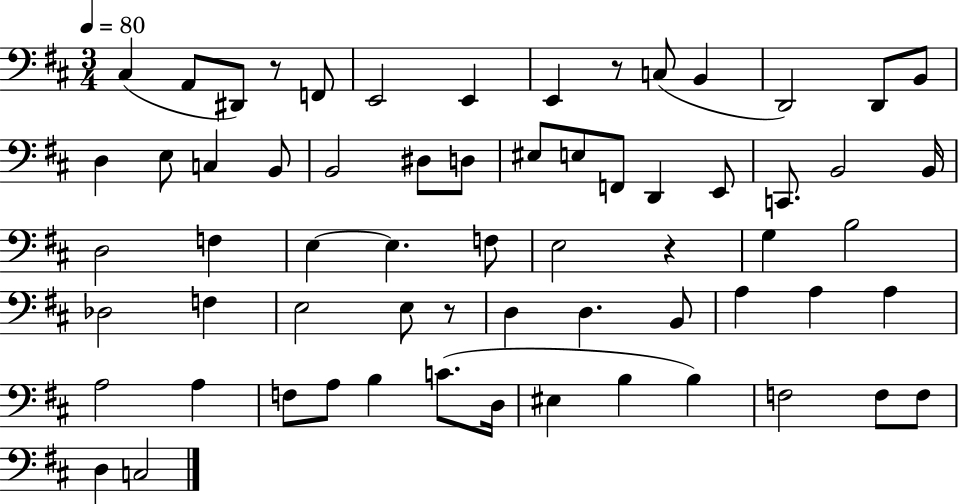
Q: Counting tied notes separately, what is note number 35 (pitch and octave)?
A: B3